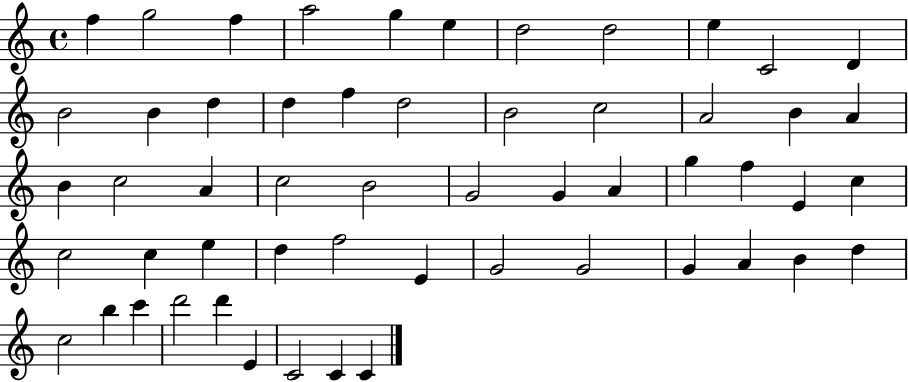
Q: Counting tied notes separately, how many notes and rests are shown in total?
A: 55